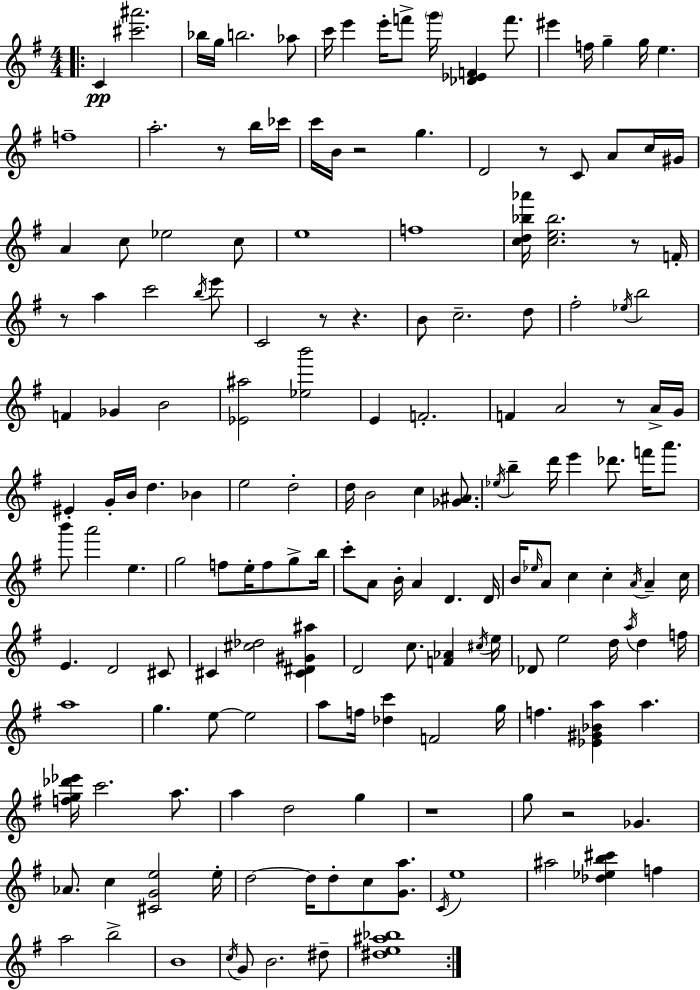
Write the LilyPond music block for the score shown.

{
  \clef treble
  \numericTimeSignature
  \time 4/4
  \key e \minor
  \repeat volta 2 { \bar ".|:" c'4\pp <cis''' ais'''>2. | bes''16 g''16 b''2. aes''8 | c'''16 e'''4 e'''16-. f'''8-> \parenthesize g'''16 <des' ees' f'>4 f'''8. | eis'''4 f''16 g''4-- g''16 e''4. | \break f''1-- | a''2.-. r8 b''16 ces'''16 | c'''16 b'16 r2 g''4. | d'2 r8 c'8 a'8 c''16 gis'16 | \break a'4 c''8 ees''2 c''8 | e''1 | f''1 | <c'' d'' bes'' aes'''>16 <c'' e'' bes''>2. r8 f'16-. | \break r8 a''4 c'''2 \acciaccatura { b''16 } e'''8 | c'2 r8 r4. | b'8 c''2.-- d''8 | fis''2-. \acciaccatura { ees''16 } b''2 | \break f'4 ges'4 b'2 | <ees' ais''>2 <ees'' b'''>2 | e'4 f'2.-. | f'4 a'2 r8 a'16-> g'16 | \break eis'4-. g'16-. b'16 d''4. bes'4 | e''2 d''2-. | d''16 b'2 c''4 <ges' ais'>8. | \acciaccatura { ees''16 } b''4-- d'''16 e'''4 des'''8. f'''16 a'''8. | \break b'''8 a'''2 e''4. | g''2 f''8 e''16-. f''8 g''8-> b''16 | c'''8-. a'8 b'16-. a'4 d'4. d'16 | b'16 \grace { ees''16 } a'8 c''4 c''4-. \acciaccatura { a'16 } a'4-- c''16 | \break e'4. d'2 cis'8 | cis'4 <cis'' des''>2 <cis' dis' gis' ais''>4 | d'2 c''8. <f' aes'>4 \acciaccatura { cis''16 } e''16 | des'8 e''2 d''16 \acciaccatura { a''16 } d''4 f''16 | \break a''1 | g''4. e''8~ e''2 | a''8 f''16 <des'' c'''>4 f'2 g''16 | f''4. <ees' gis' bes' a''>4 a''4. | \break <f'' g'' des''' ees'''>16 c'''2. a''8. | a''4 d''2 g''4 | r1 | g''8 r2 ges'4. | \break aes'8. c''4 <cis' g' e''>2 e''16-. | d''2~ d''16 d''8-. c''8 <g' a''>8. | \acciaccatura { c'16 } e''1 | ais''2 <des'' ees'' b'' cis'''>4 f''4 | \break a''2 b''2-> | b'1 | \acciaccatura { c''16 } g'8 b'2. dis''8-- | <dis'' e'' ais'' bes''>1 | \break }
}